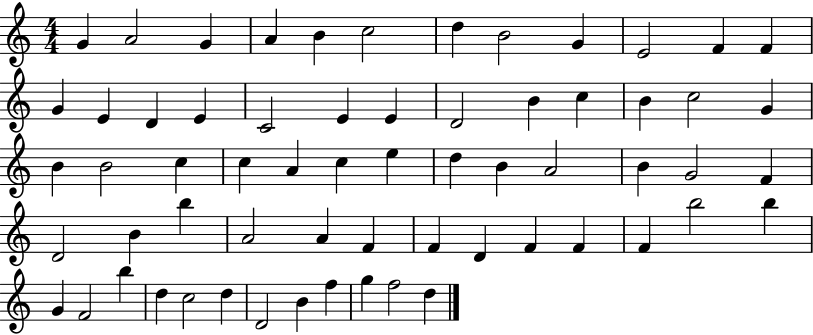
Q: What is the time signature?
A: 4/4